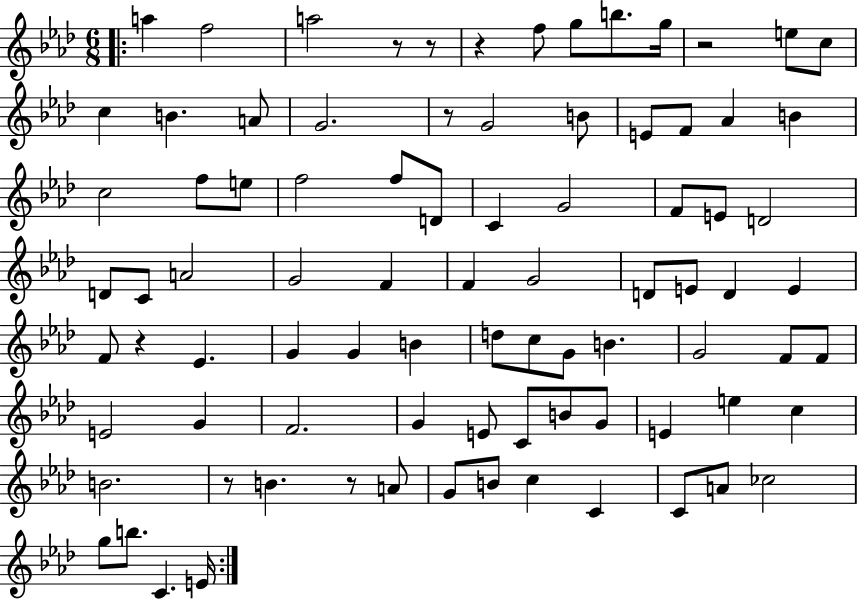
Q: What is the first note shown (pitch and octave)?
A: A5